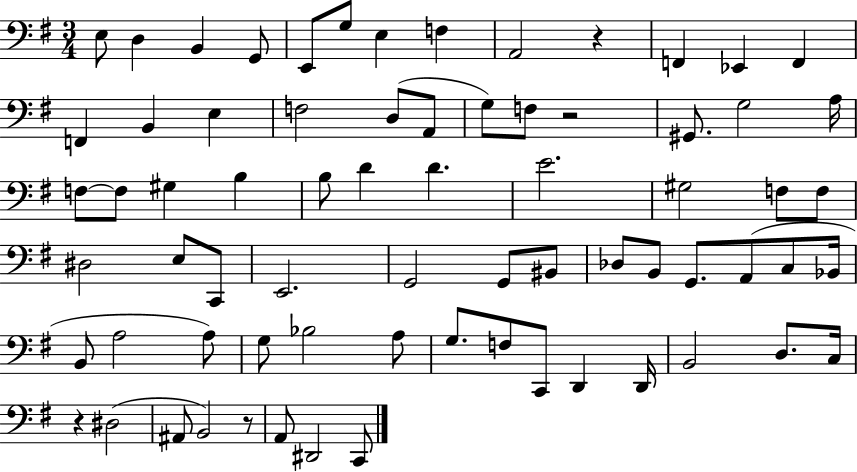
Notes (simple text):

E3/e D3/q B2/q G2/e E2/e G3/e E3/q F3/q A2/h R/q F2/q Eb2/q F2/q F2/q B2/q E3/q F3/h D3/e A2/e G3/e F3/e R/h G#2/e. G3/h A3/s F3/e F3/e G#3/q B3/q B3/e D4/q D4/q. E4/h. G#3/h F3/e F3/e D#3/h E3/e C2/e E2/h. G2/h G2/e B#2/e Db3/e B2/e G2/e. A2/e C3/e Bb2/s B2/e A3/h A3/e G3/e Bb3/h A3/e G3/e. F3/e C2/e D2/q D2/s B2/h D3/e. C3/s R/q D#3/h A#2/e B2/h R/e A2/e D#2/h C2/e